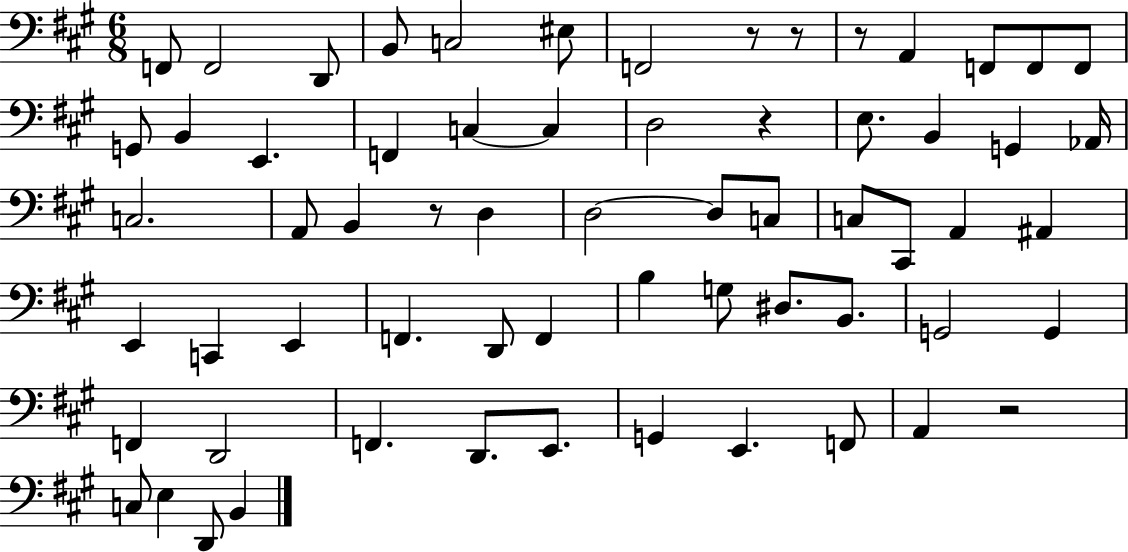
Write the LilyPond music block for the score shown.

{
  \clef bass
  \numericTimeSignature
  \time 6/8
  \key a \major
  f,8 f,2 d,8 | b,8 c2 eis8 | f,2 r8 r8 | r8 a,4 f,8 f,8 f,8 | \break g,8 b,4 e,4. | f,4 c4~ c4 | d2 r4 | e8. b,4 g,4 aes,16 | \break c2. | a,8 b,4 r8 d4 | d2~ d8 c8 | c8 cis,8 a,4 ais,4 | \break e,4 c,4 e,4 | f,4. d,8 f,4 | b4 g8 dis8. b,8. | g,2 g,4 | \break f,4 d,2 | f,4. d,8. e,8. | g,4 e,4. f,8 | a,4 r2 | \break c8 e4 d,8 b,4 | \bar "|."
}